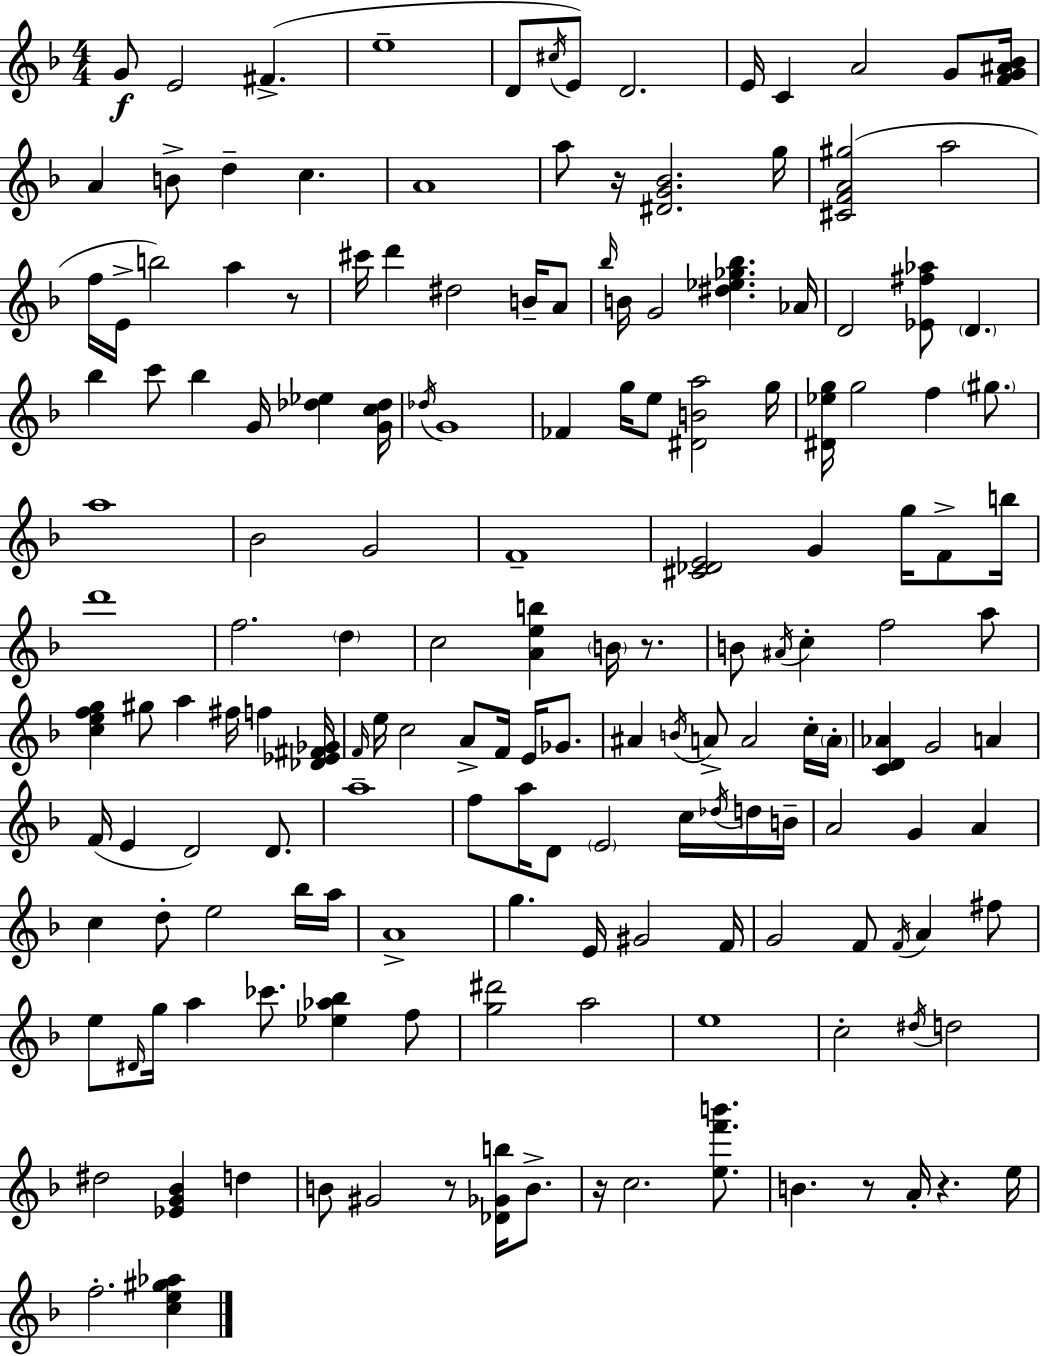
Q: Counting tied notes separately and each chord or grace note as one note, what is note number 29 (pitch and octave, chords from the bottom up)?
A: D6